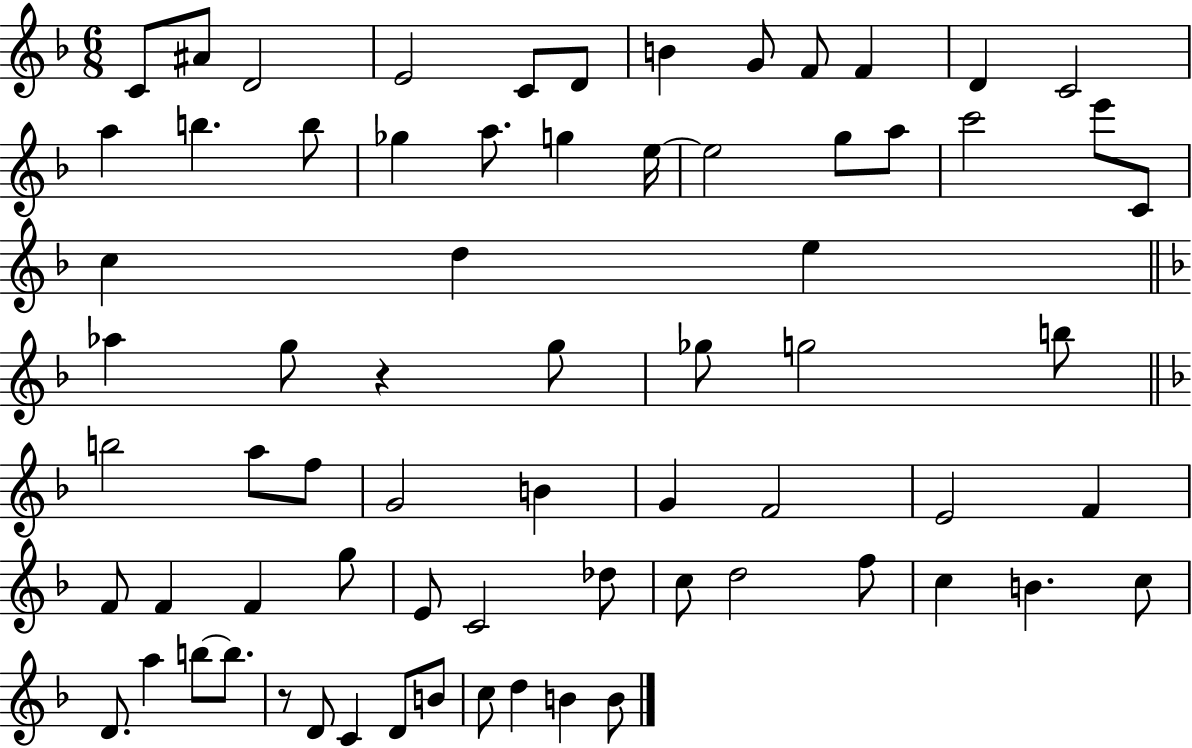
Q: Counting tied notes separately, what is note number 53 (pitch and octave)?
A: F5